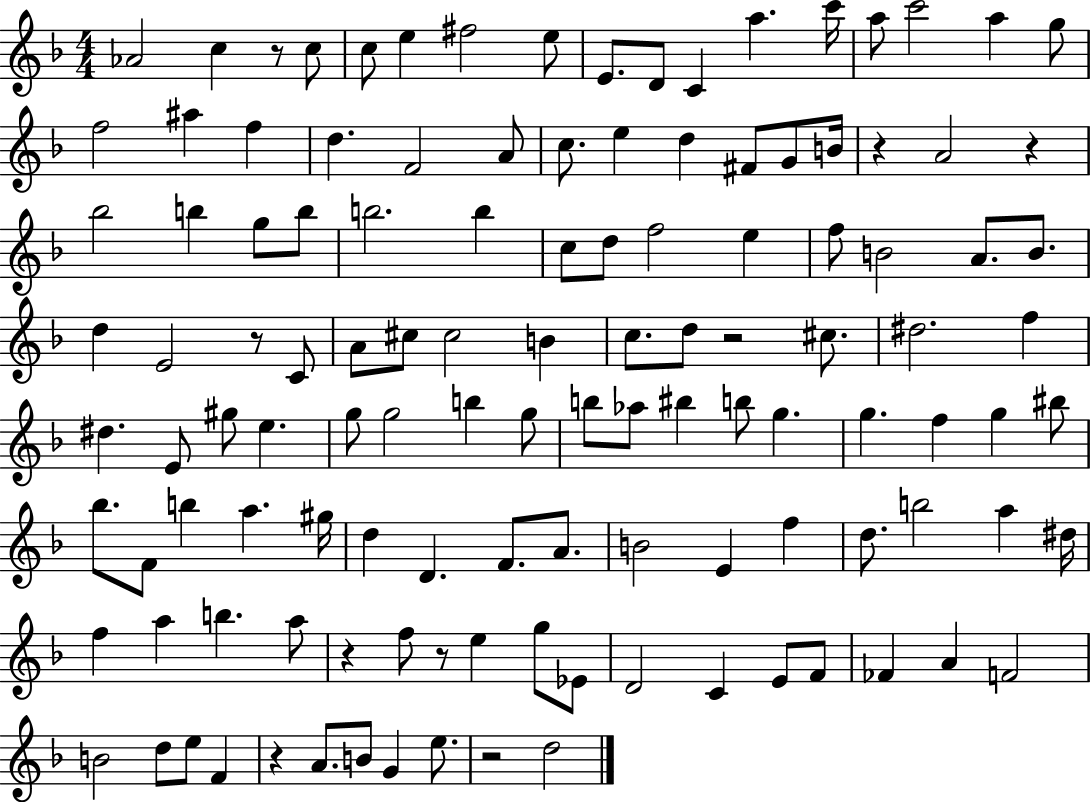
Ab4/h C5/q R/e C5/e C5/e E5/q F#5/h E5/e E4/e. D4/e C4/q A5/q. C6/s A5/e C6/h A5/q G5/e F5/h A#5/q F5/q D5/q. F4/h A4/e C5/e. E5/q D5/q F#4/e G4/e B4/s R/q A4/h R/q Bb5/h B5/q G5/e B5/e B5/h. B5/q C5/e D5/e F5/h E5/q F5/e B4/h A4/e. B4/e. D5/q E4/h R/e C4/e A4/e C#5/e C#5/h B4/q C5/e. D5/e R/h C#5/e. D#5/h. F5/q D#5/q. E4/e G#5/e E5/q. G5/e G5/h B5/q G5/e B5/e Ab5/e B#5/q B5/e G5/q. G5/q. F5/q G5/q B#5/e Bb5/e. F4/e B5/q A5/q. G#5/s D5/q D4/q. F4/e. A4/e. B4/h E4/q F5/q D5/e. B5/h A5/q D#5/s F5/q A5/q B5/q. A5/e R/q F5/e R/e E5/q G5/e Eb4/e D4/h C4/q E4/e F4/e Fb4/q A4/q F4/h B4/h D5/e E5/e F4/q R/q A4/e. B4/e G4/q E5/e. R/h D5/h